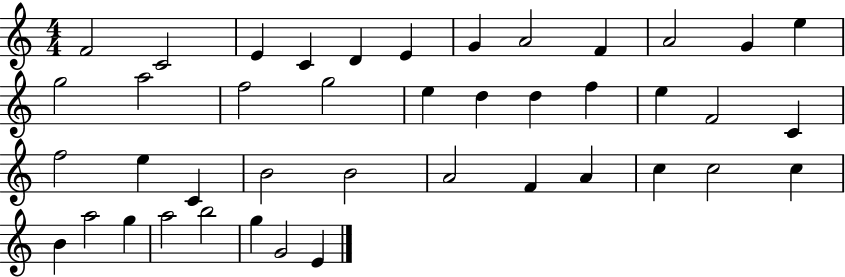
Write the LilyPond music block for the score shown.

{
  \clef treble
  \numericTimeSignature
  \time 4/4
  \key c \major
  f'2 c'2 | e'4 c'4 d'4 e'4 | g'4 a'2 f'4 | a'2 g'4 e''4 | \break g''2 a''2 | f''2 g''2 | e''4 d''4 d''4 f''4 | e''4 f'2 c'4 | \break f''2 e''4 c'4 | b'2 b'2 | a'2 f'4 a'4 | c''4 c''2 c''4 | \break b'4 a''2 g''4 | a''2 b''2 | g''4 g'2 e'4 | \bar "|."
}